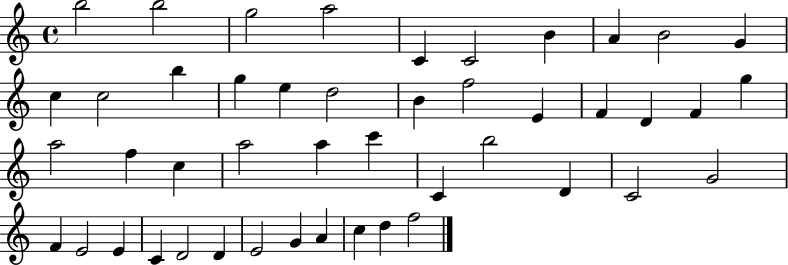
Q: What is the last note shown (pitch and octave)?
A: F5